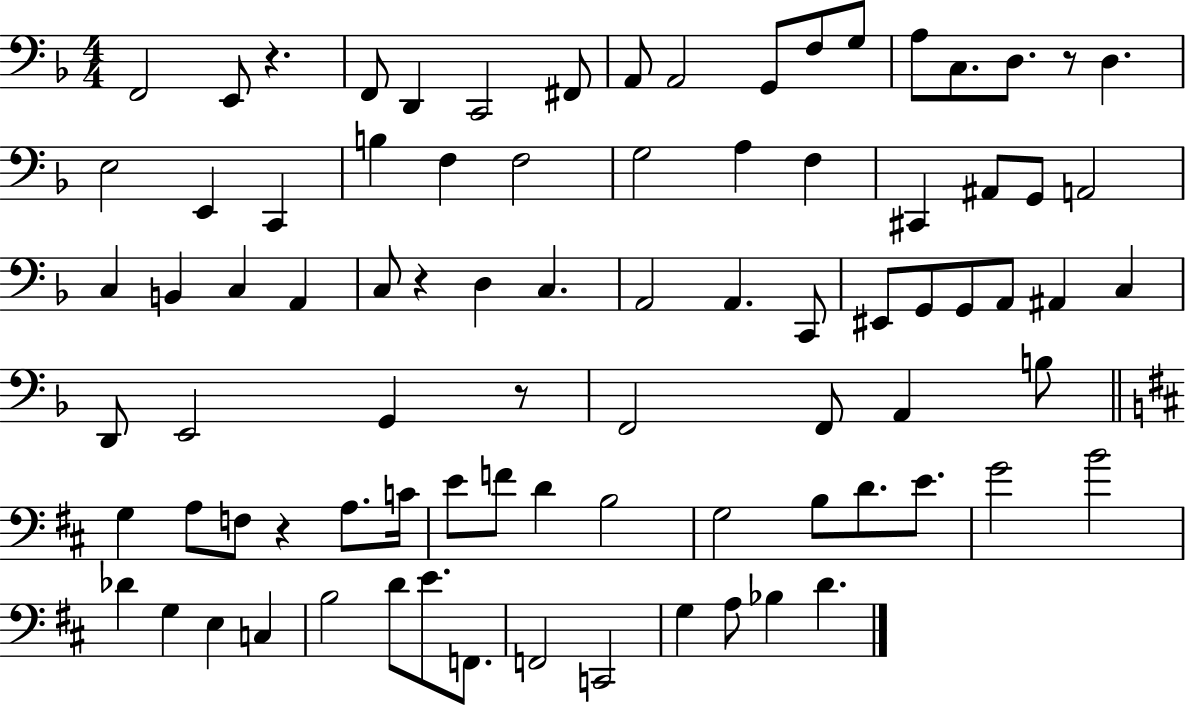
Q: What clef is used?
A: bass